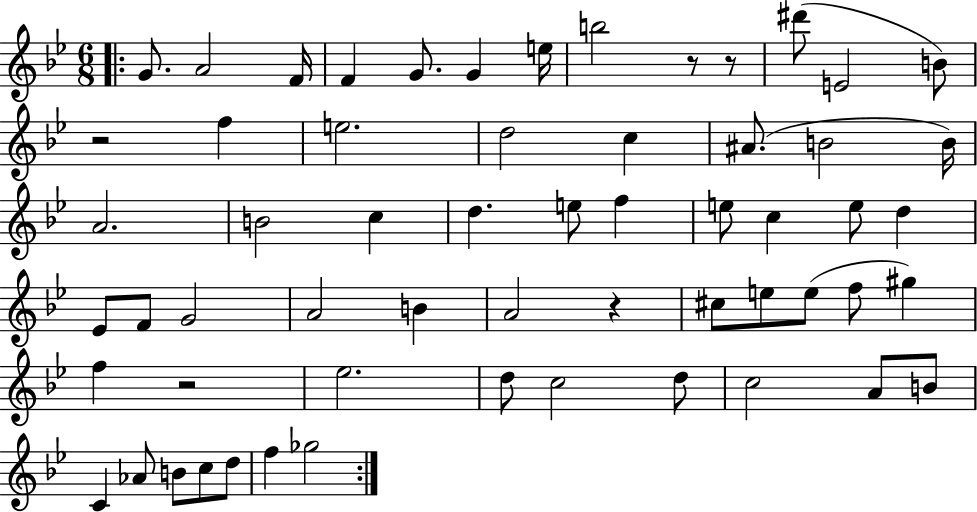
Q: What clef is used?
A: treble